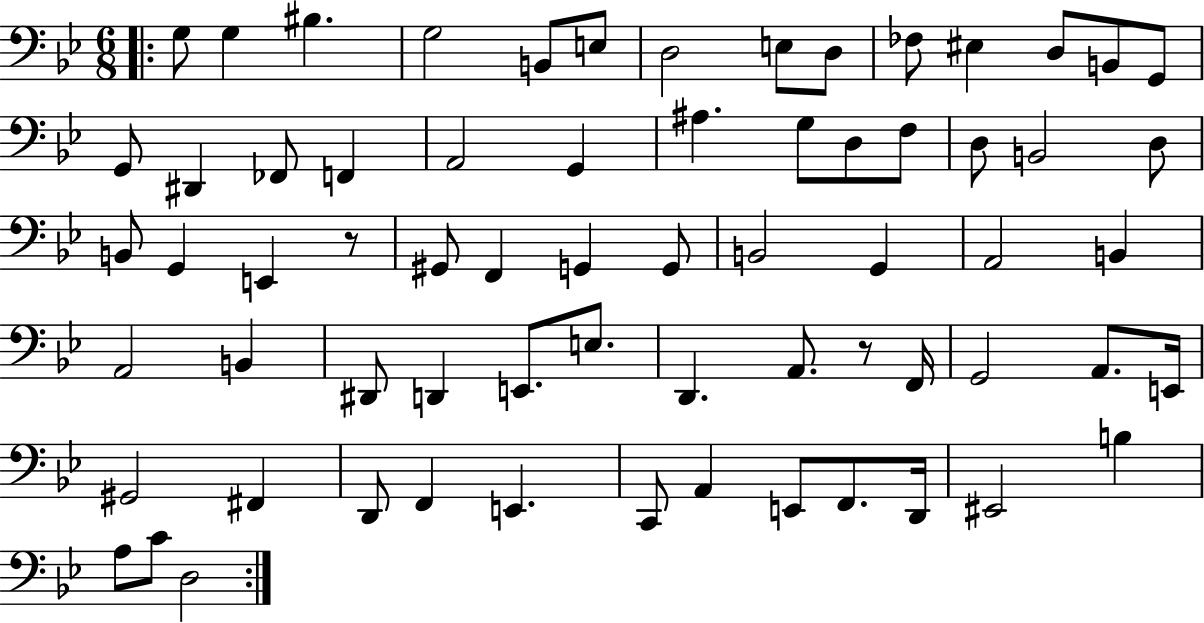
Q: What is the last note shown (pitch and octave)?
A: D3